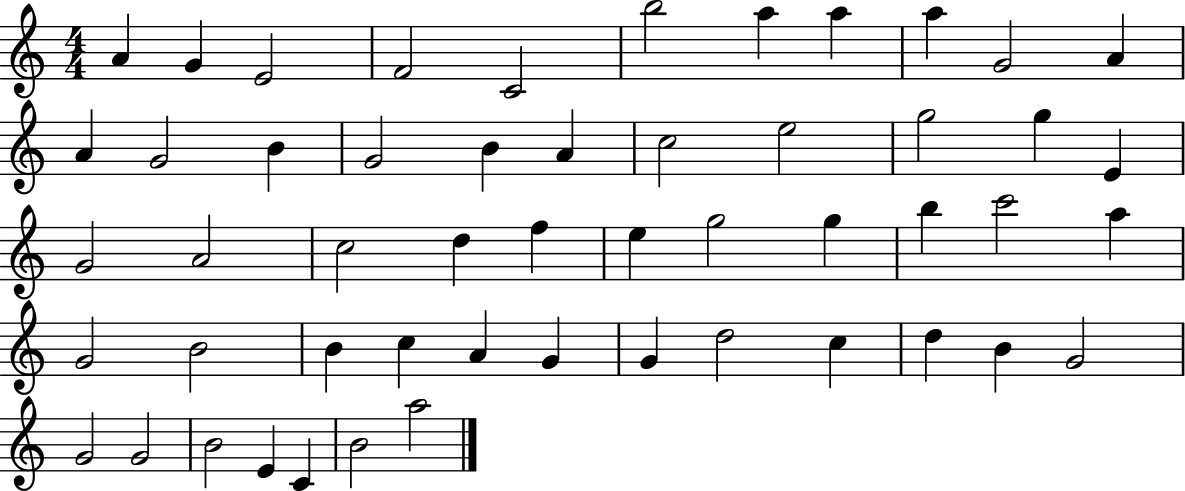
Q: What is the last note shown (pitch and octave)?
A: A5